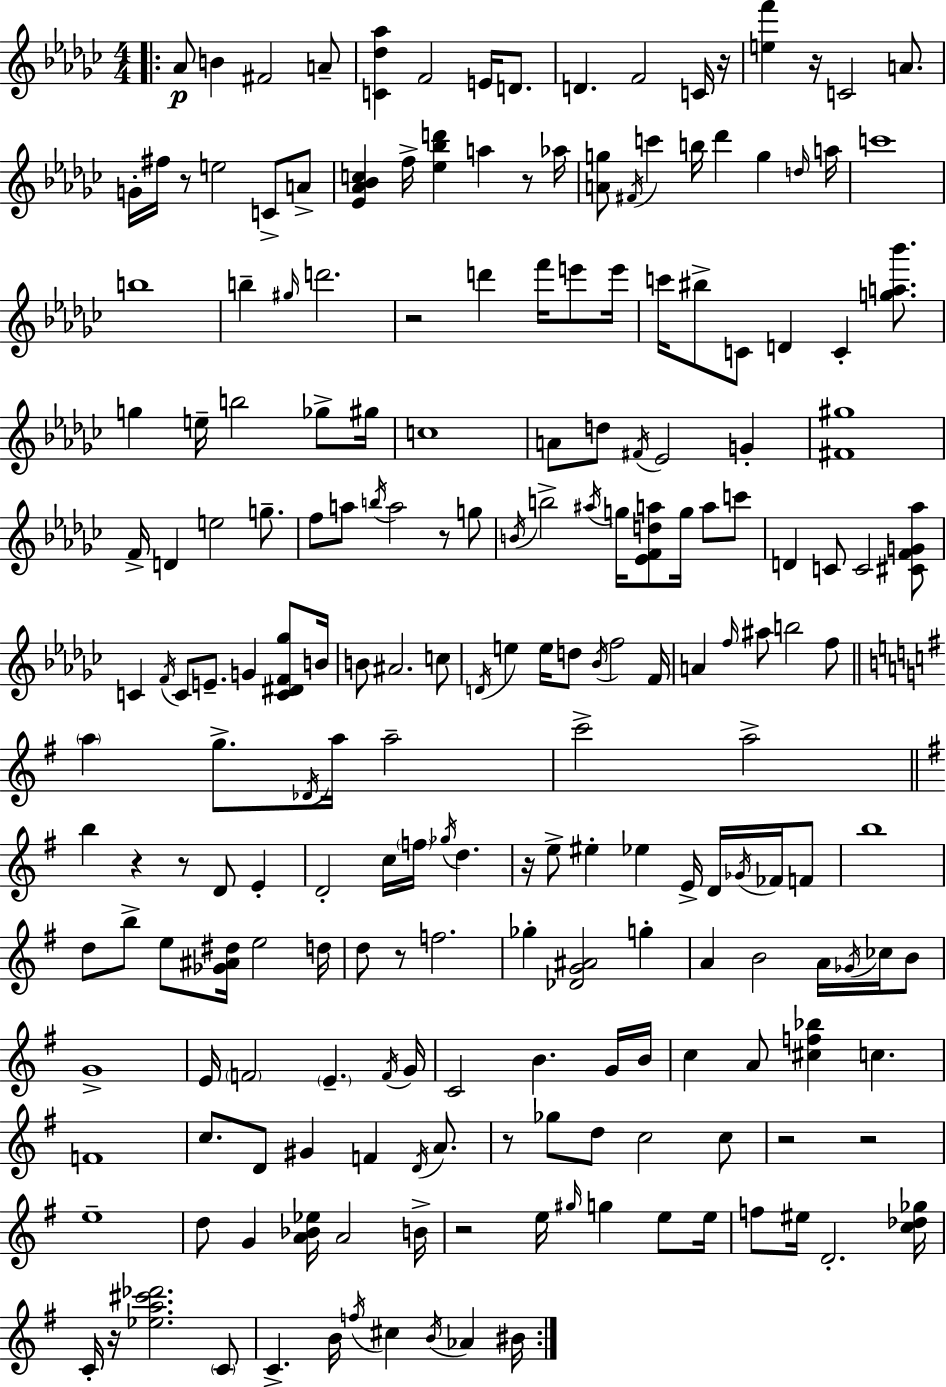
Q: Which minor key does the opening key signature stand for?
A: Eb minor